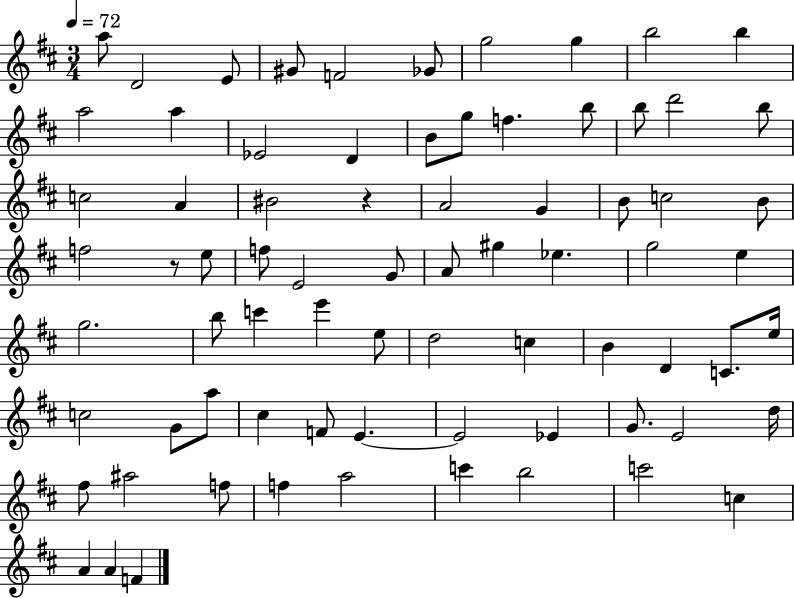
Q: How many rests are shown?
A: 2